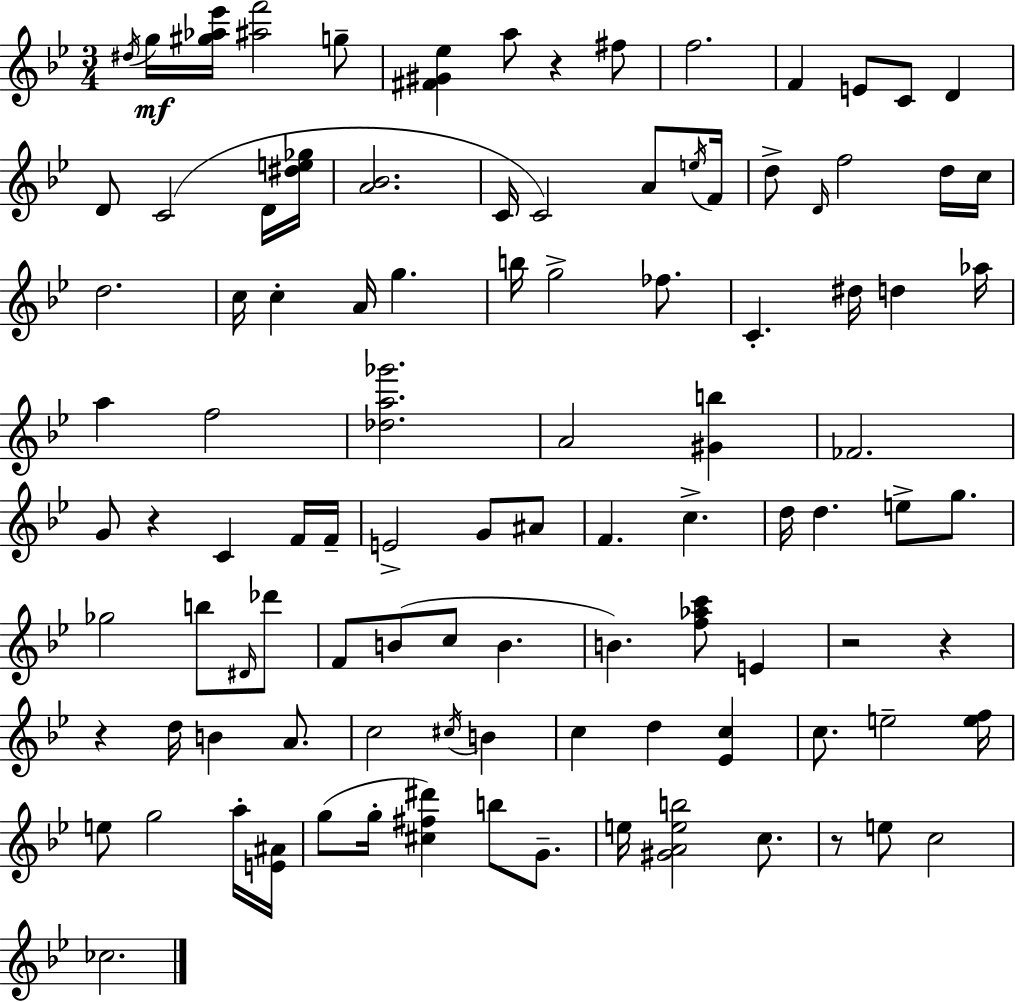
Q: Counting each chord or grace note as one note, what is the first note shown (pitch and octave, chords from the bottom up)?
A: D#5